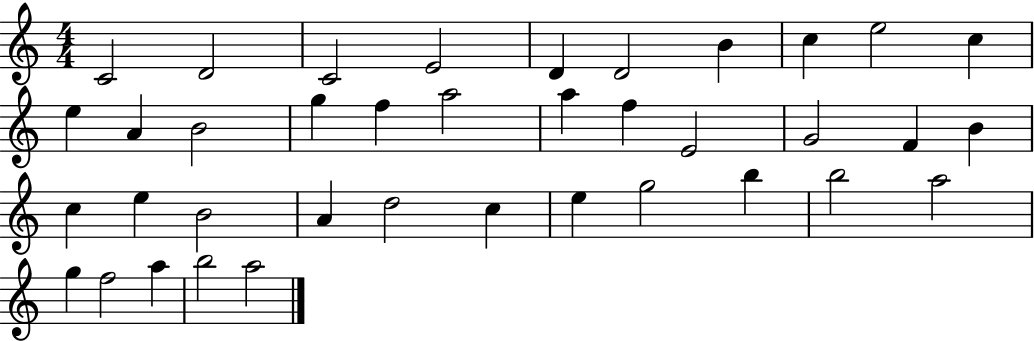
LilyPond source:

{
  \clef treble
  \numericTimeSignature
  \time 4/4
  \key c \major
  c'2 d'2 | c'2 e'2 | d'4 d'2 b'4 | c''4 e''2 c''4 | \break e''4 a'4 b'2 | g''4 f''4 a''2 | a''4 f''4 e'2 | g'2 f'4 b'4 | \break c''4 e''4 b'2 | a'4 d''2 c''4 | e''4 g''2 b''4 | b''2 a''2 | \break g''4 f''2 a''4 | b''2 a''2 | \bar "|."
}